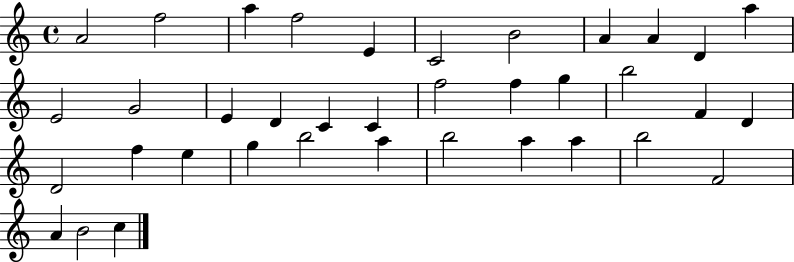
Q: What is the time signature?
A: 4/4